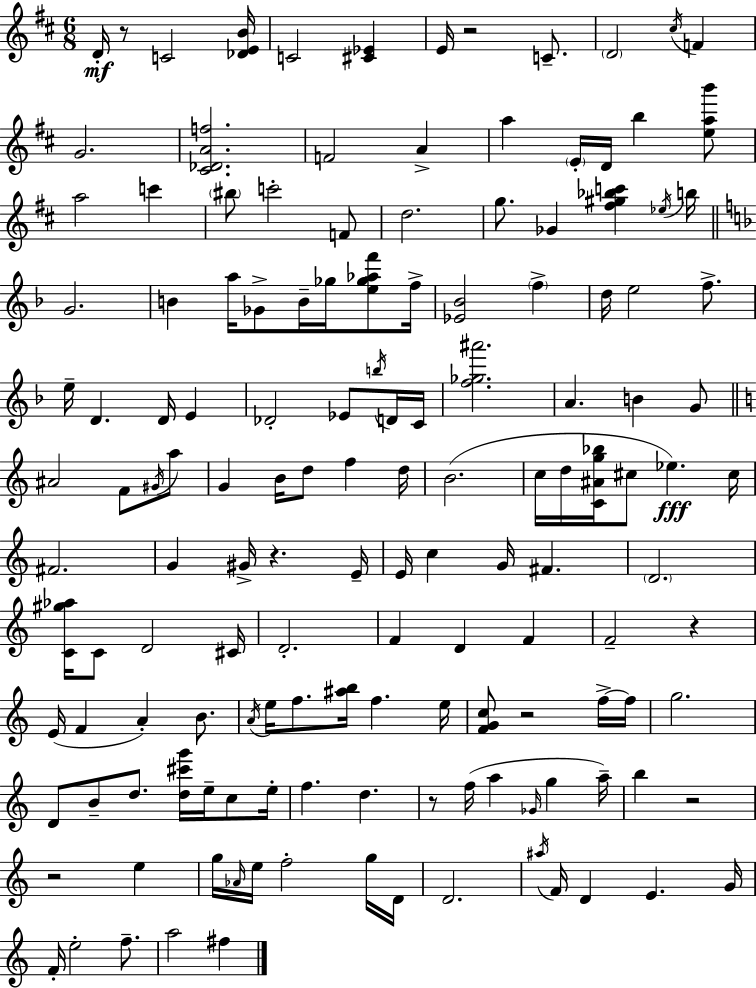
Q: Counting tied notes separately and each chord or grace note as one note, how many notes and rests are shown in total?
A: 145